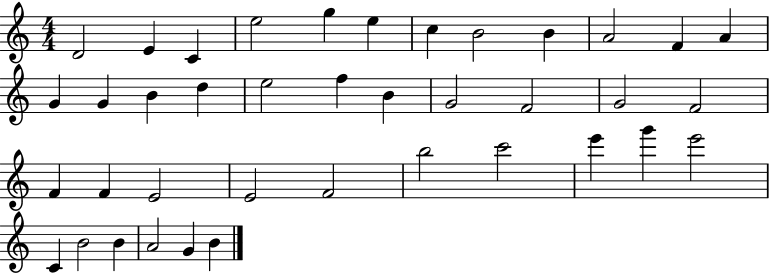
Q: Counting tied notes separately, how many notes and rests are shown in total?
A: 39